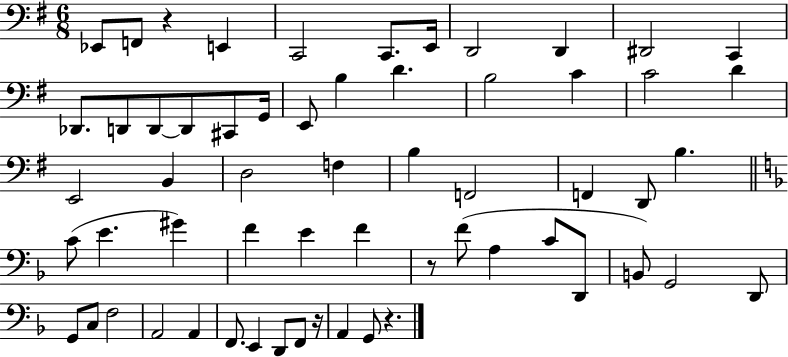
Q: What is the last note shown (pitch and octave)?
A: G2